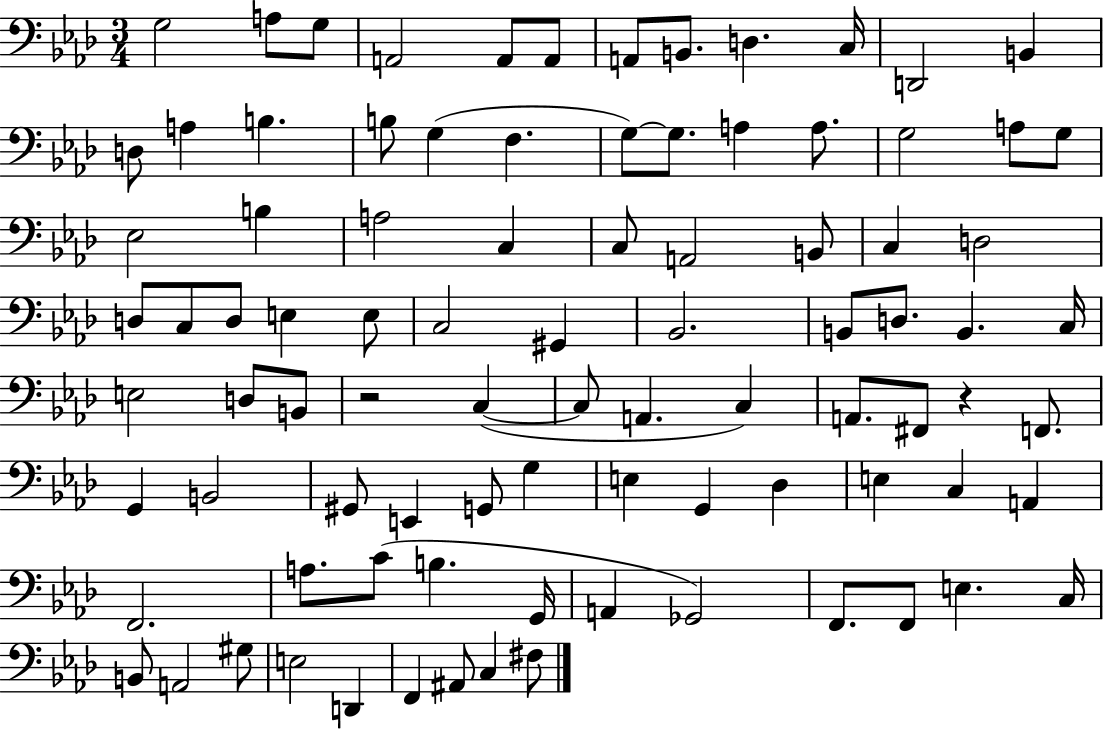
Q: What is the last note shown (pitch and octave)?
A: F#3